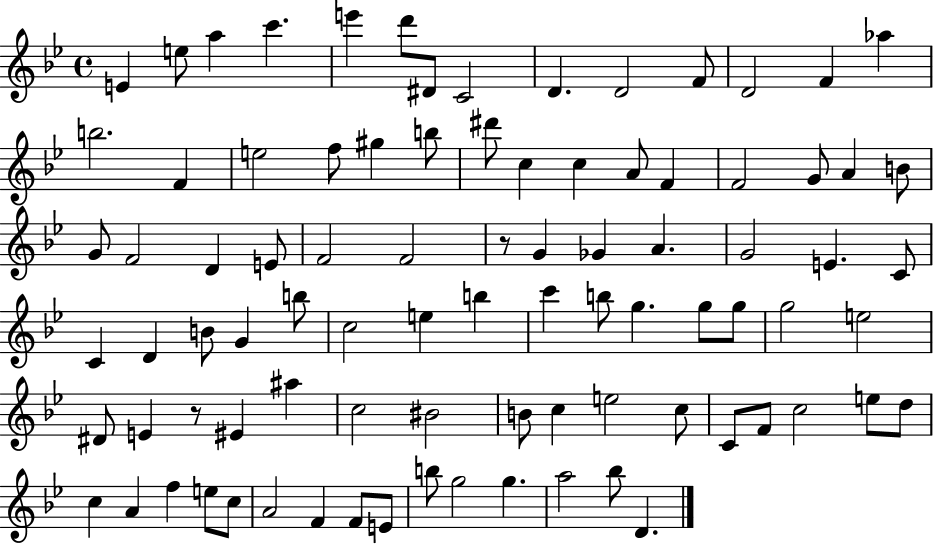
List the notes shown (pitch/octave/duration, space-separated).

E4/q E5/e A5/q C6/q. E6/q D6/e D#4/e C4/h D4/q. D4/h F4/e D4/h F4/q Ab5/q B5/h. F4/q E5/h F5/e G#5/q B5/e D#6/e C5/q C5/q A4/e F4/q F4/h G4/e A4/q B4/e G4/e F4/h D4/q E4/e F4/h F4/h R/e G4/q Gb4/q A4/q. G4/h E4/q. C4/e C4/q D4/q B4/e G4/q B5/e C5/h E5/q B5/q C6/q B5/e G5/q. G5/e G5/e G5/h E5/h D#4/e E4/q R/e E#4/q A#5/q C5/h B#4/h B4/e C5/q E5/h C5/e C4/e F4/e C5/h E5/e D5/e C5/q A4/q F5/q E5/e C5/e A4/h F4/q F4/e E4/e B5/e G5/h G5/q. A5/h Bb5/e D4/q.